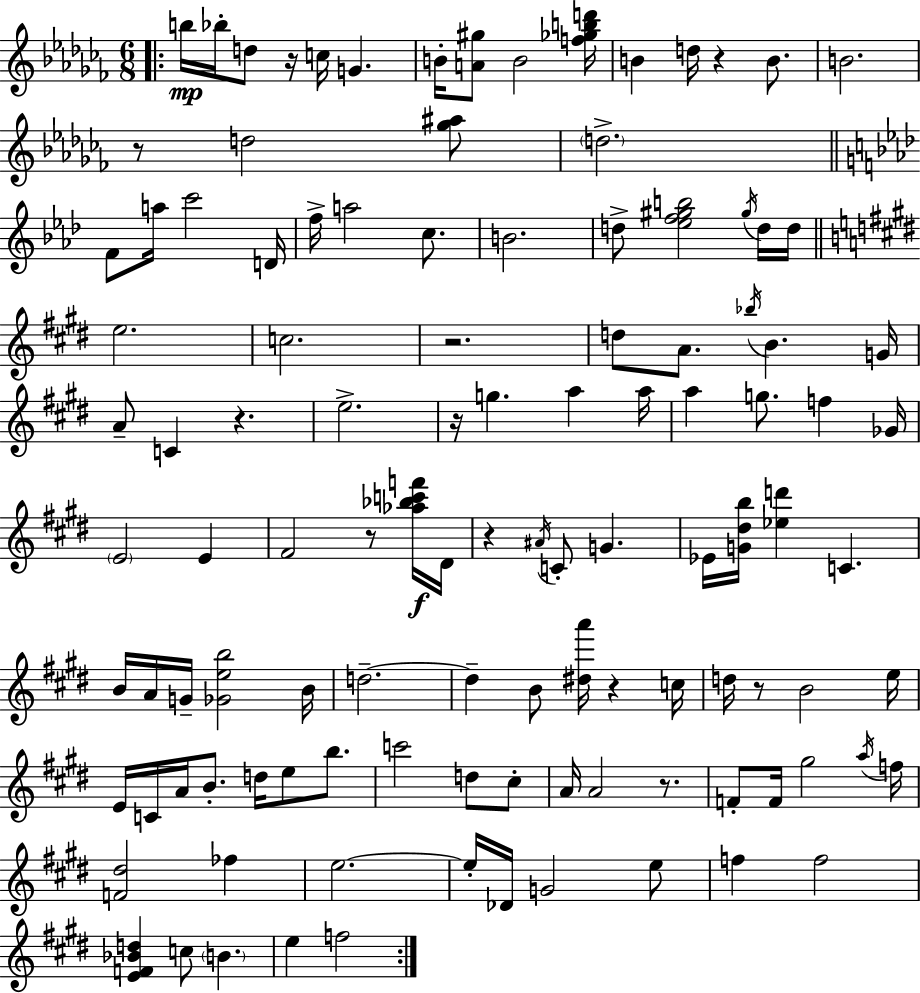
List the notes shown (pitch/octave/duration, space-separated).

B5/s Bb5/s D5/e R/s C5/s G4/q. B4/s [A4,G#5]/e B4/h [F5,Gb5,B5,D6]/s B4/q D5/s R/q B4/e. B4/h. R/e D5/h [Gb5,A#5]/e D5/h. F4/e A5/s C6/h D4/s F5/s A5/h C5/e. B4/h. D5/e [Eb5,F5,G#5,B5]/h {G#5/s} D5/s D5/s E5/h. C5/h. R/h. D5/e A4/e. {Bb5/s} B4/q. G4/s A4/e C4/q R/q. E5/h. R/s G5/q. A5/q A5/s A5/q G5/e. F5/q Gb4/s E4/h E4/q F#4/h R/e [Ab5,Bb5,C6,F6]/s D#4/s R/q {A#4/s} C4/e G4/q. Eb4/s [G4,D#5,B5]/s [Eb5,D6]/q C4/q. B4/s A4/s G4/s [Gb4,E5,B5]/h B4/s D5/h. D5/q B4/e [D#5,A6]/s R/q C5/s D5/s R/e B4/h E5/s E4/s C4/s A4/s B4/e. D5/s E5/e B5/e. C6/h D5/e C#5/e A4/s A4/h R/e. F4/e F4/s G#5/h {A5/s} F5/s [F4,D#5]/h Fb5/q E5/h. E5/s Db4/s G4/h E5/e F5/q F5/h [E4,F4,Bb4,D5]/q C5/e B4/q. E5/q F5/h